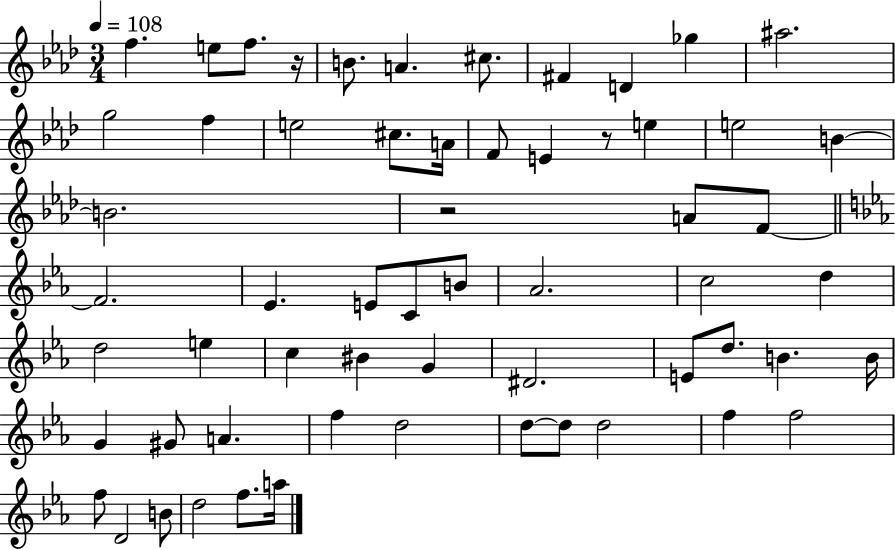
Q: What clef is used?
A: treble